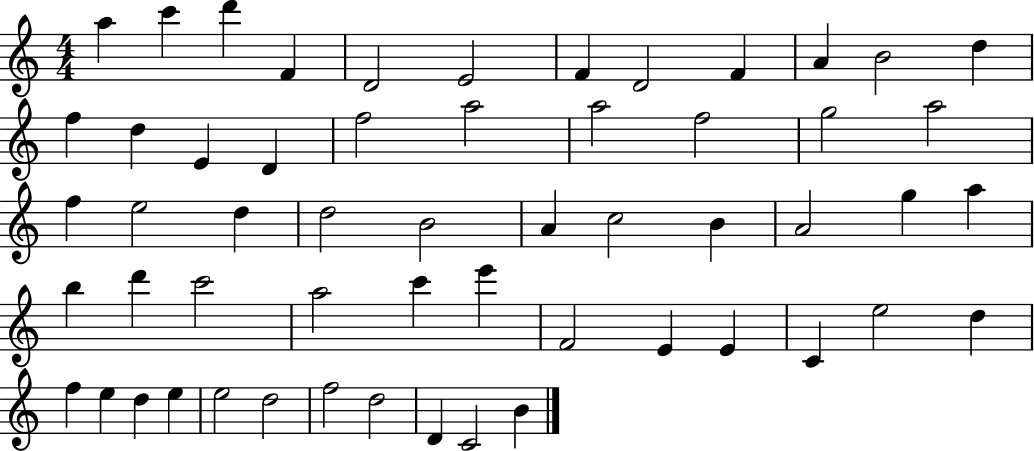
X:1
T:
M:4/4
L:1/8
K:C
a2 c'2 d'2 F2 | D4 E4 | F2 D4 F2 | A2 B4 d2 |
f2 d2 E2 D2 | f4 a4 | a4 f4 | g4 a4 |
f2 e4 d2 | d4 B4 | A2 c4 B2 | A4 g2 a2 |
b2 d'2 c'4 | a4 c'2 e'2 | F4 E2 E2 | C2 e4 d2 |
f2 e2 d2 e2 | e4 d4 | f4 d4 | D2 C4 B2 |]